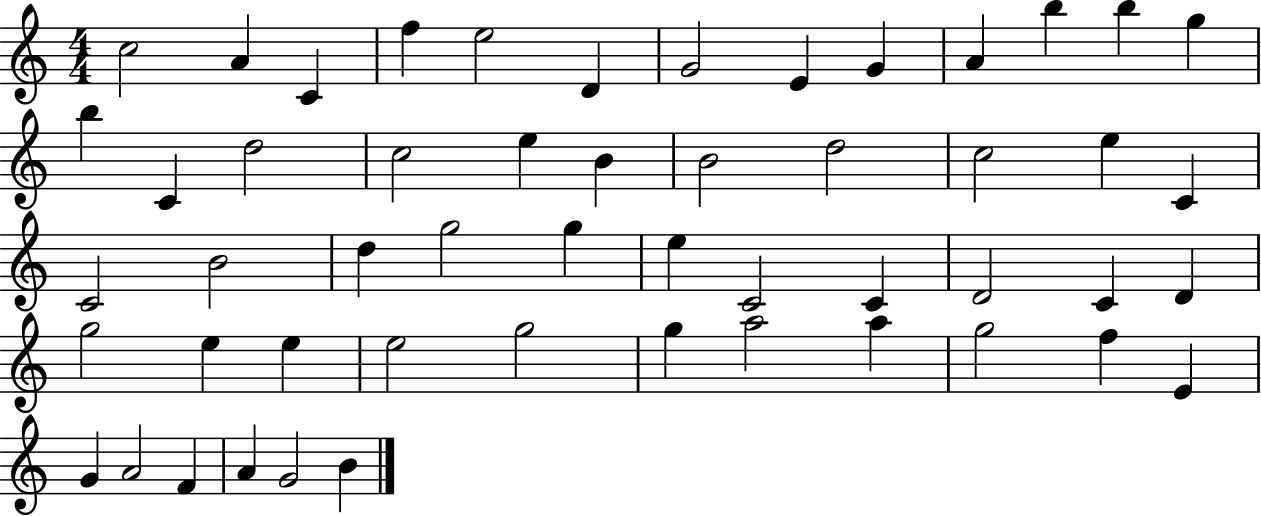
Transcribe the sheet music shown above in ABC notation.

X:1
T:
M:4/4
L:1/8
K:C
c4 A2 C2 | f2 e4 D2 | G4 E2 G2 | A2 b2 b2 g2 |
b2 C2 d4 | c4 e2 B2 | B4 d4 | c4 e2 C2 |
C4 B4 | d2 g4 g2 | e2 C4 C2 | D4 C2 D2 |
g4 e2 e2 | e4 g4 | g2 a4 a2 | g4 f2 E2 |
G2 A4 F2 | A2 G4 B2 |]